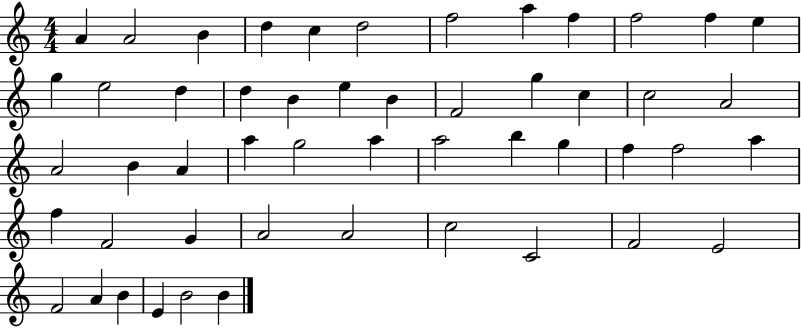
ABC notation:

X:1
T:
M:4/4
L:1/8
K:C
A2 A4 B2 | d2 c2 d4 | f4 a2 f2 | f4 f2 e2 |
g2 e4 d2 | d2 B2 e2 B2 | F4 g2 c2 | c4 A4 |
A4 B2 A2 | a2 g4 a2 | a4 b2 g2 | f2 f4 a2 |
f2 F4 G2 | A4 A4 | c4 C4 | F4 E4 |
F4 A2 B2 | E2 B4 B2 |]